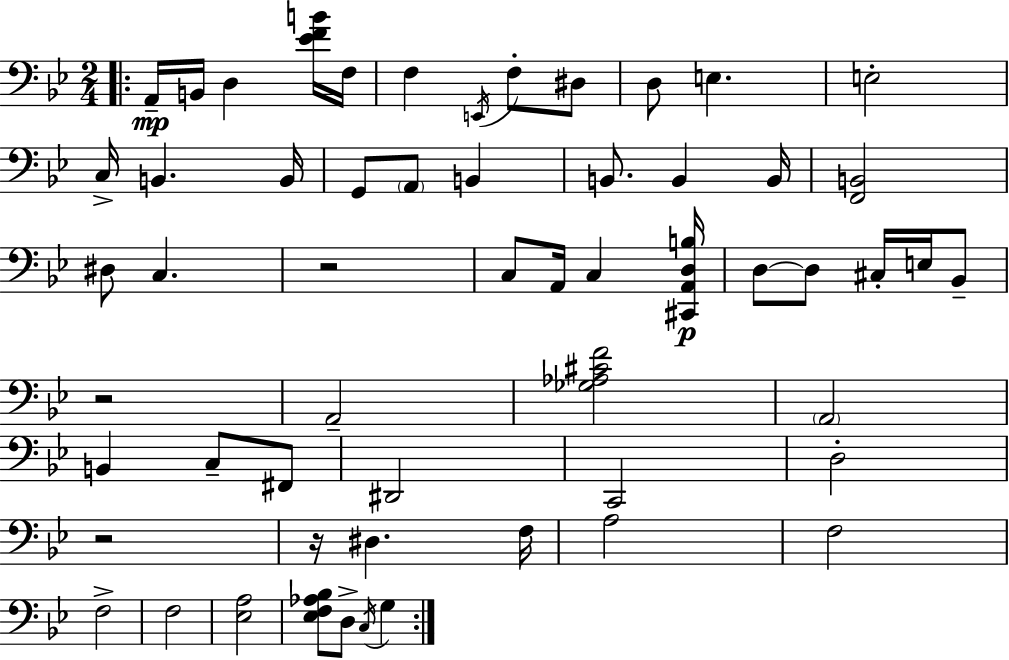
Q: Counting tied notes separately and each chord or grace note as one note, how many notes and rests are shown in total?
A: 57